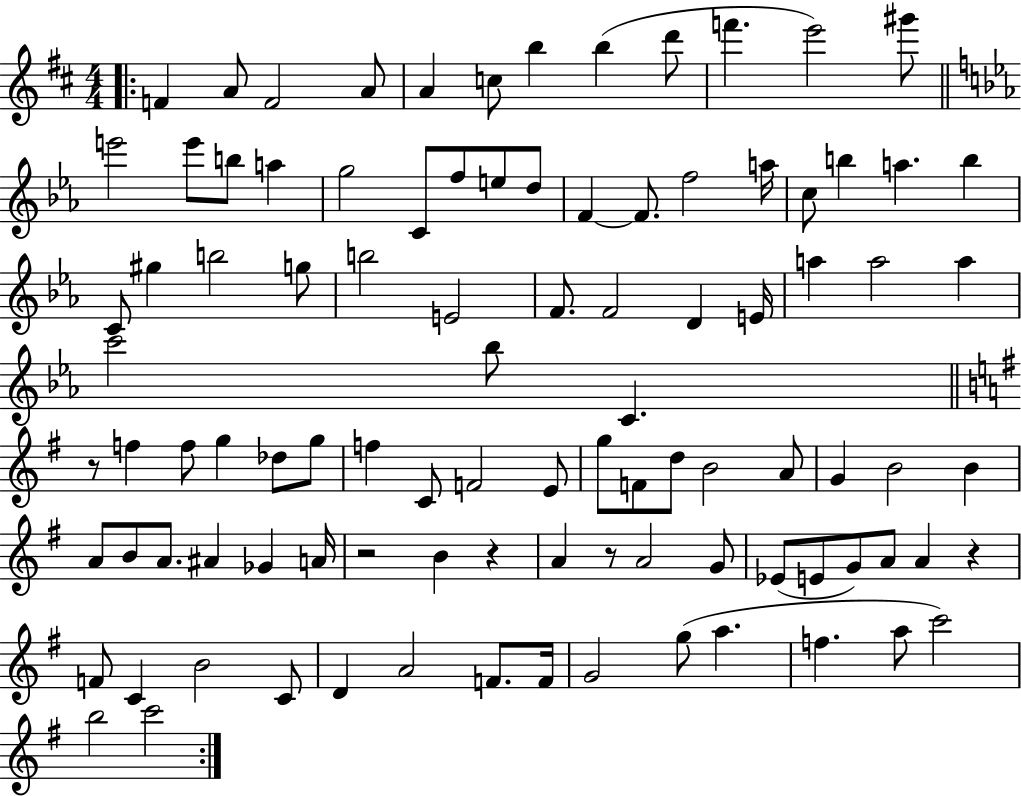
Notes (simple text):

F4/q A4/e F4/h A4/e A4/q C5/e B5/q B5/q D6/e F6/q. E6/h G#6/e E6/h E6/e B5/e A5/q G5/h C4/e F5/e E5/e D5/e F4/q F4/e. F5/h A5/s C5/e B5/q A5/q. B5/q C4/e G#5/q B5/h G5/e B5/h E4/h F4/e. F4/h D4/q E4/s A5/q A5/h A5/q C6/h Bb5/e C4/q. R/e F5/q F5/e G5/q Db5/e G5/e F5/q C4/e F4/h E4/e G5/e F4/e D5/e B4/h A4/e G4/q B4/h B4/q A4/e B4/e A4/e. A#4/q Gb4/q A4/s R/h B4/q R/q A4/q R/e A4/h G4/e Eb4/e E4/e G4/e A4/e A4/q R/q F4/e C4/q B4/h C4/e D4/q A4/h F4/e. F4/s G4/h G5/e A5/q. F5/q. A5/e C6/h B5/h C6/h